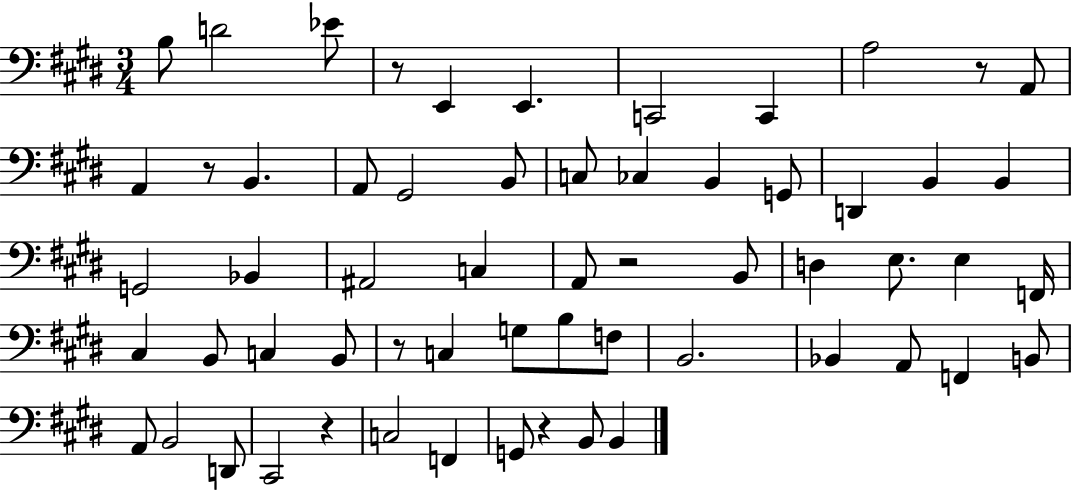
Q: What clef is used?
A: bass